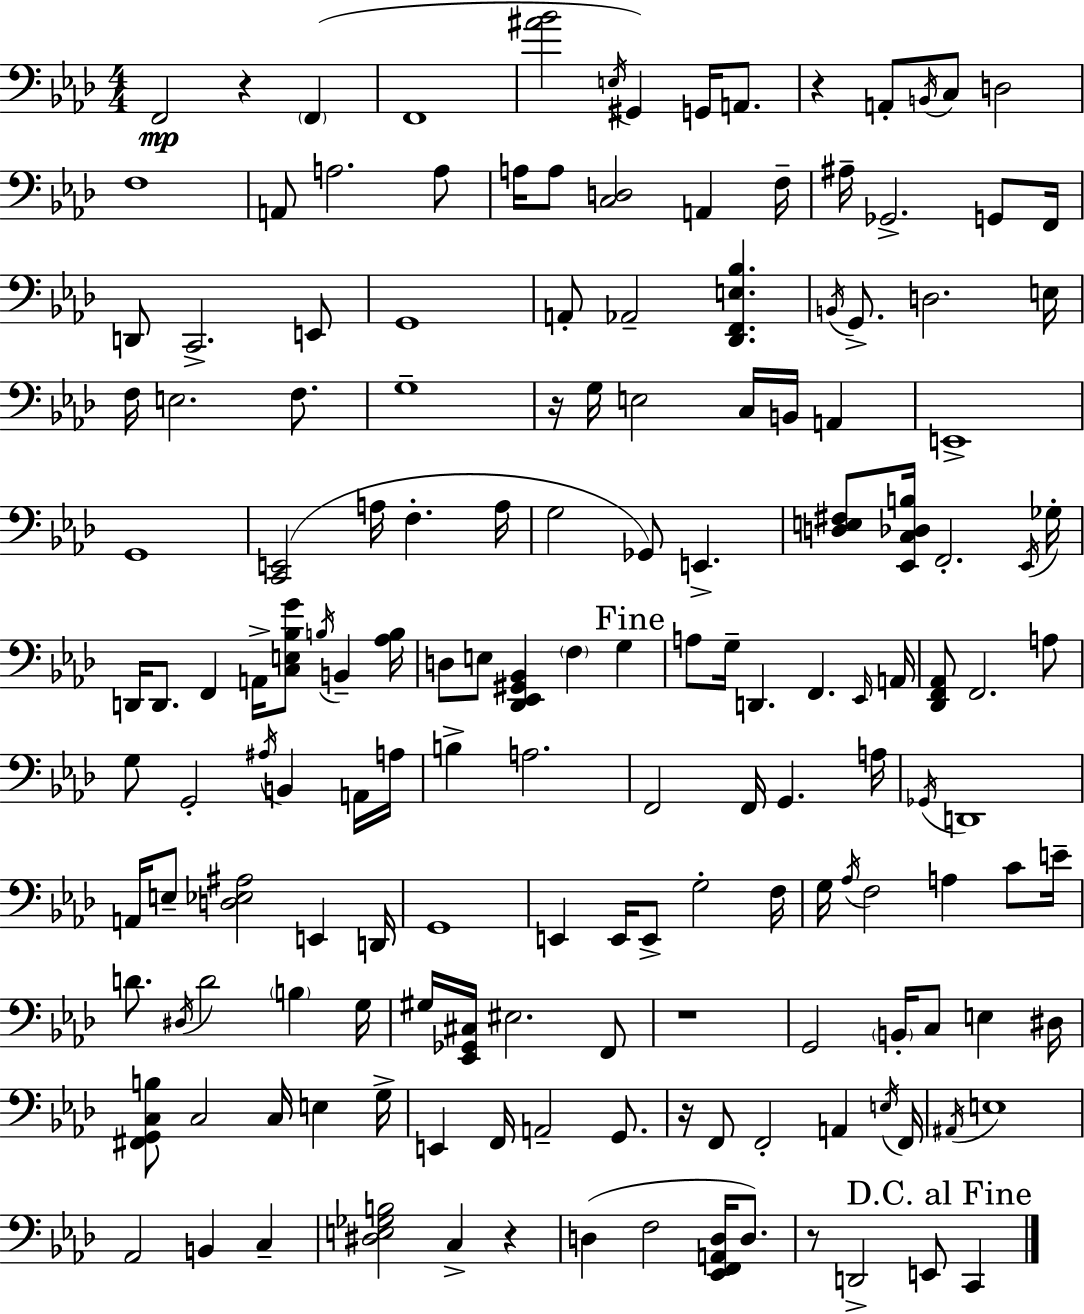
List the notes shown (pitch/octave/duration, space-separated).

F2/h R/q F2/q F2/w [A#4,Bb4]/h {E3/s} G#2/q G2/s A2/e. R/q A2/e {B2/s} C3/e D3/h F3/w A2/e A3/h. A3/e A3/s A3/e [C3,D3]/h A2/q F3/s A#3/s Gb2/h. G2/e F2/s D2/e C2/h. E2/e G2/w A2/e Ab2/h [Db2,F2,E3,Bb3]/q. {B2/s} G2/e. D3/h. E3/s F3/s E3/h. F3/e. G3/w R/s G3/s E3/h C3/s B2/s A2/q E2/w G2/w [C2,E2]/h A3/s F3/q. A3/s G3/h Gb2/e E2/q. [D3,E3,F#3]/e [Eb2,C3,Db3,B3]/s F2/h. {Eb2/s} Gb3/s D2/s D2/e. F2/q A2/s [C3,E3,Bb3,G4]/e {B3/s} B2/q [Ab3,B3]/s D3/e E3/e [Db2,Eb2,G#2,Bb2]/q F3/q G3/q A3/e G3/s D2/q. F2/q. {Eb2/s} A2/s [Db2,F2,Ab2]/e F2/h. A3/e G3/e G2/h {A#3/s} B2/q A2/s A3/s B3/q A3/h. F2/h F2/s G2/q. A3/s {Gb2/s} D2/w A2/s E3/e [D3,Eb3,A#3]/h E2/q D2/s G2/w E2/q E2/s E2/e G3/h F3/s G3/s {Ab3/s} F3/h A3/q C4/e E4/s D4/e. {D#3/s} D4/h B3/q G3/s G#3/s [Eb2,Gb2,C#3]/s E#3/h. F2/e R/w G2/h B2/s C3/e E3/q D#3/s [F#2,G2,C3,B3]/e C3/h C3/s E3/q G3/s E2/q F2/s A2/h G2/e. R/s F2/e F2/h A2/q {E3/s} F2/s {A#2/s} E3/w Ab2/h B2/q C3/q [D#3,E3,Gb3,B3]/h C3/q R/q D3/q F3/h [Eb2,F2,A2,D3]/s D3/e. R/e D2/h E2/e C2/q